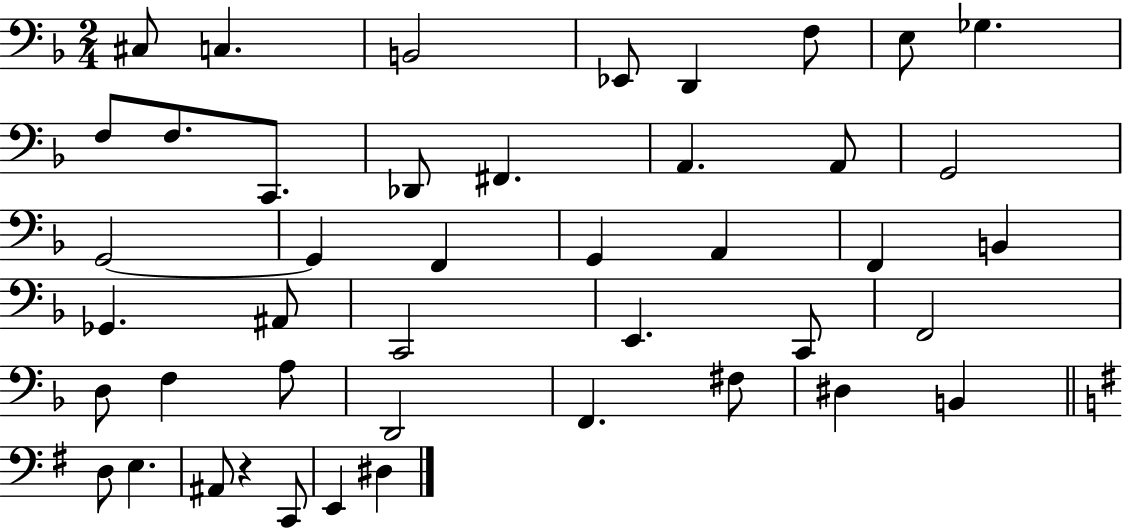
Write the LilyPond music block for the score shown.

{
  \clef bass
  \numericTimeSignature
  \time 2/4
  \key f \major
  cis8 c4. | b,2 | ees,8 d,4 f8 | e8 ges4. | \break f8 f8. c,8. | des,8 fis,4. | a,4. a,8 | g,2 | \break g,2~ | g,4 f,4 | g,4 a,4 | f,4 b,4 | \break ges,4. ais,8 | c,2 | e,4. c,8 | f,2 | \break d8 f4 a8 | d,2 | f,4. fis8 | dis4 b,4 | \break \bar "||" \break \key e \minor d8 e4. | ais,8 r4 c,8 | e,4 dis4 | \bar "|."
}